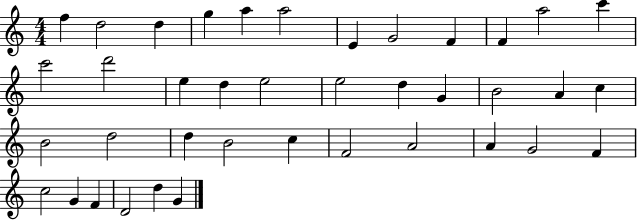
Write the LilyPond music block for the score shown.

{
  \clef treble
  \numericTimeSignature
  \time 4/4
  \key c \major
  f''4 d''2 d''4 | g''4 a''4 a''2 | e'4 g'2 f'4 | f'4 a''2 c'''4 | \break c'''2 d'''2 | e''4 d''4 e''2 | e''2 d''4 g'4 | b'2 a'4 c''4 | \break b'2 d''2 | d''4 b'2 c''4 | f'2 a'2 | a'4 g'2 f'4 | \break c''2 g'4 f'4 | d'2 d''4 g'4 | \bar "|."
}